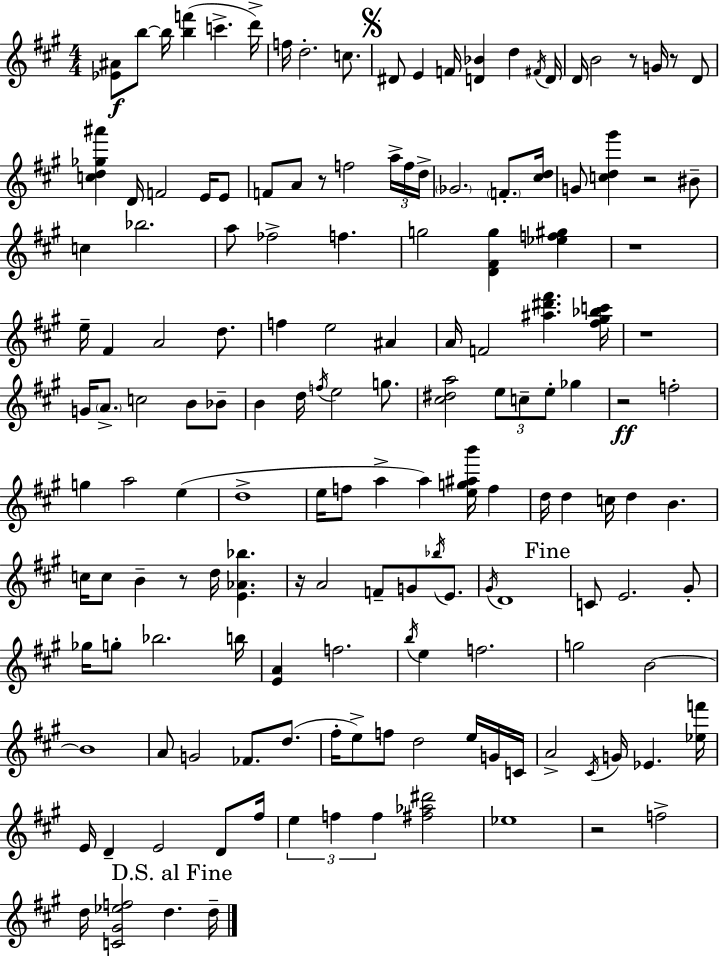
{
  \clef treble
  \numericTimeSignature
  \time 4/4
  \key a \major
  <ees' ais'>8\f b''8~ b''16 <b'' f'''>4( c'''4.-> d'''16->) | f''16 d''2.-. c''8. | \mark \markup { \musicglyph "scripts.segno" } dis'8 e'4 f'16 <d' bes'>4 d''4 \acciaccatura { fis'16 } d'16 | d'16 b'2 r8 g'16 r8 d'8 | \break <c'' d'' ges'' ais'''>4 d'16 f'2 e'16 e'8 | f'8 a'8 r8 f''2 \tuplet 3/2 { a''16-> f''16 d''16-> } | \parenthesize ges'2. \parenthesize f'8.-. <cis'' d''>16 | g'8 <c'' d'' gis'''>4 r2 bis'8-- | \break c''4 bes''2. | a''8 fes''2-> f''4. | g''2 <d' fis' g''>4 <ees'' f'' gis''>4 | r1 | \break e''16-- fis'4 a'2 d''8. | f''4 e''2 ais'4 | a'16 f'2 <ais'' dis''' fis'''>4. <fis'' gis'' bes'' c'''>16 | r1 | \break g'16 \parenthesize a'8.-> c''2 b'8 bes'8-- | b'4 d''16 \acciaccatura { f''16 } e''2 g''8. | <cis'' dis'' a''>2 \tuplet 3/2 { e''8 c''8-- e''8-. } ges''4 | r2\ff f''2-. | \break g''4 a''2 e''4( | d''1-> | e''16 f''8 a''4-> a''4) <e'' g'' ais'' b'''>16 f''4 | d''16 d''4 c''16 d''4 b'4. | \break c''16 c''8 b'4-- r8 d''16 <e' aes' bes''>4. | r16 a'2 f'8-- g'8 \acciaccatura { bes''16 } e'8. | \acciaccatura { gis'16 } d'1 | \once \override Score.RehearsalMark.break-visibility = #begin-of-line-invisible \once \override Score.RehearsalMark.self-alignment-X = #RIGHT \mark "Fine" c'8 e'2. gis'8-. | \break ges''16 g''8-. bes''2. b''16 | <e' a'>4 f''2. | \acciaccatura { b''16 } e''4 f''2. | g''2 b'2~ | \break b'1 | a'8 g'2 fes'8. d''8.( | fis''16-. e''8->) f''8 d''2 e''16 g'16 c'16 | a'2-> \acciaccatura { cis'16 } g'16 ees'4. <ees'' f'''>16 | \break e'16 d'4-- e'2 d'8 fis''16 | \tuplet 3/2 { e''4 f''4 f''4 } <fis'' aes'' dis'''>2 | ees''1 | r2 f''2-> | \break d''16 <c' gis' ees'' f''>2 d''4. d''16-- | \once \override Score.RehearsalMark.break-visibility = #begin-of-line-invisible \once \override Score.RehearsalMark.self-alignment-X = #RIGHT \mark "D.S. al Fine" \bar "|."
}